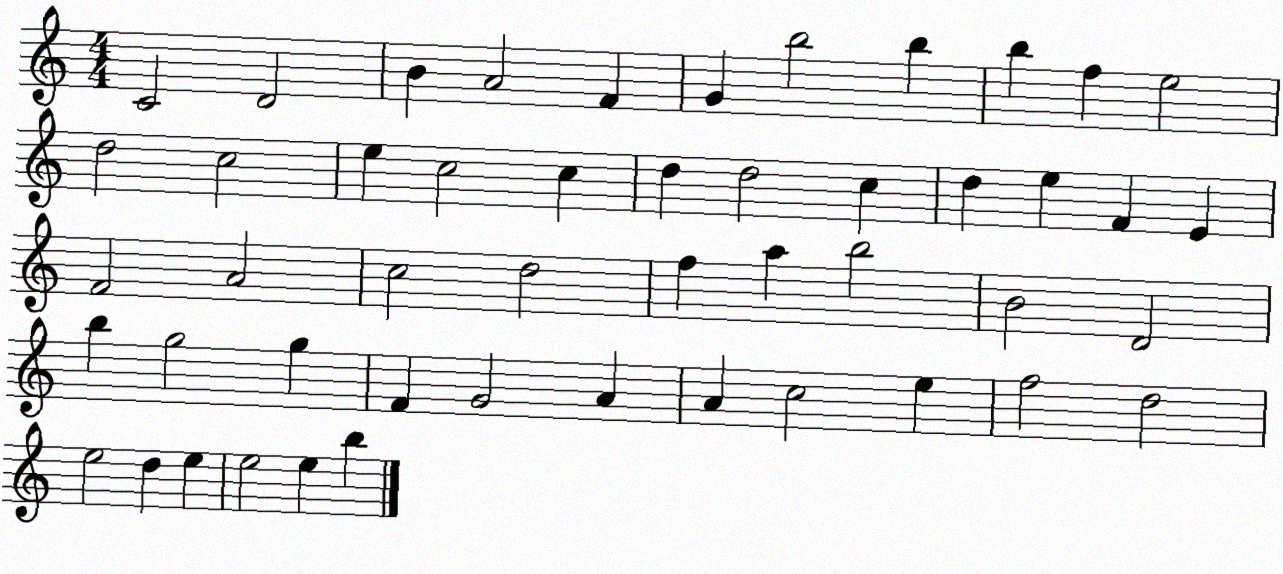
X:1
T:
M:4/4
L:1/8
K:C
C4 D4 | B2 A4 F2 | G2 b4 b2 | b2 f2 e4 |
d4 c4 | e2 c4 c2 | d2 d4 c2 | d2 e2 F2 E2 |
F4 A4 | c4 d4 | f2 a2 b4 | B4 D4 |
b2 g4 g2 | F2 G4 A2 | A2 c4 e2 | f4 d4 |
e4 d2 e2 | e4 e2 b2 |]